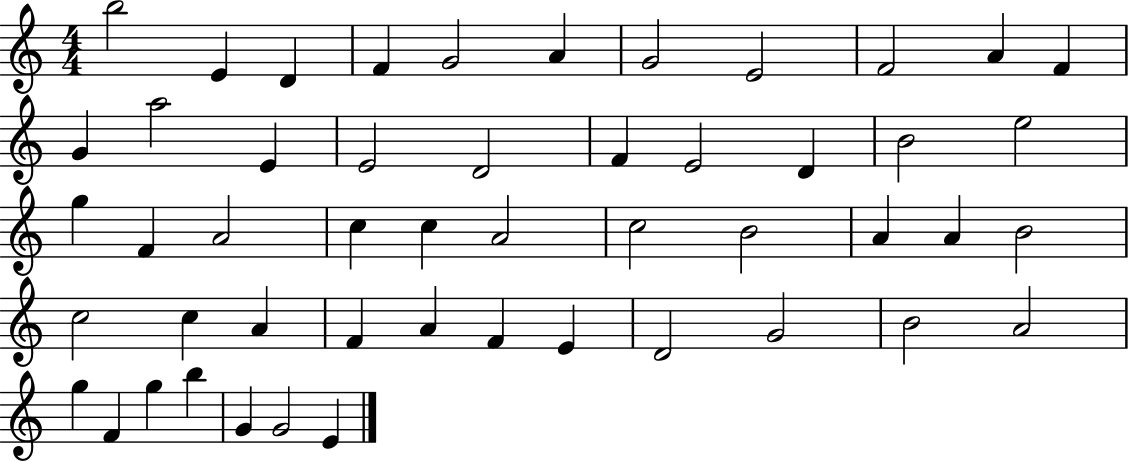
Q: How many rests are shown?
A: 0